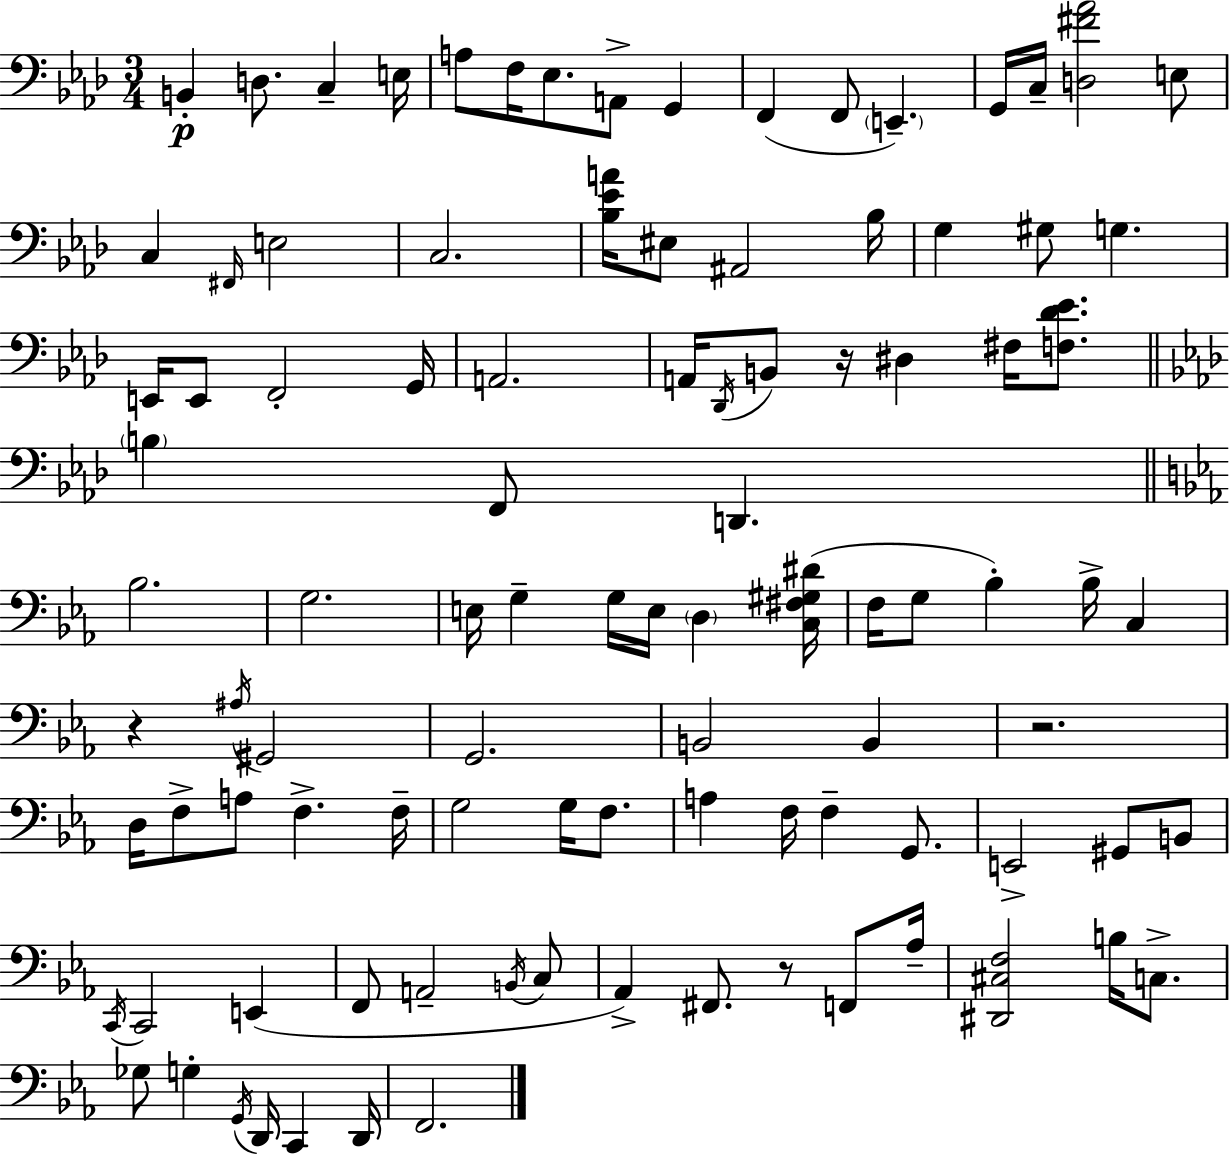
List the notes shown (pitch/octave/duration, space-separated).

B2/q D3/e. C3/q E3/s A3/e F3/s Eb3/e. A2/e G2/q F2/q F2/e E2/q. G2/s C3/s [D3,F#4,Ab4]/h E3/e C3/q {F#2/s} E3/h C3/h. [Bb3,Eb4,A4]/s E#3/e A#2/h Bb3/s G3/q G#3/e G3/q. E2/s E2/e F2/h G2/s A2/h. A2/s {Db2/s} B2/e R/s D#3/q F#3/s [F3,Db4,Eb4]/e. B3/q F2/e D2/q. Bb3/h. G3/h. E3/s G3/q G3/s E3/s D3/q [C3,F#3,G#3,D#4]/s F3/s G3/e Bb3/q Bb3/s C3/q R/q {A#3/s} G#2/h G2/h. B2/h B2/q R/h. D3/s F3/e A3/e F3/q. F3/s G3/h G3/s F3/e. A3/q F3/s F3/q G2/e. E2/h G#2/e B2/e {C2/s} C2/h E2/q F2/e A2/h {B2/s} C3/e Ab2/q F#2/e. R/e F2/e Ab3/s [D#2,C#3,F3]/h B3/s C3/e. Gb3/e G3/q {G2/s} D2/s C2/q D2/s F2/h.